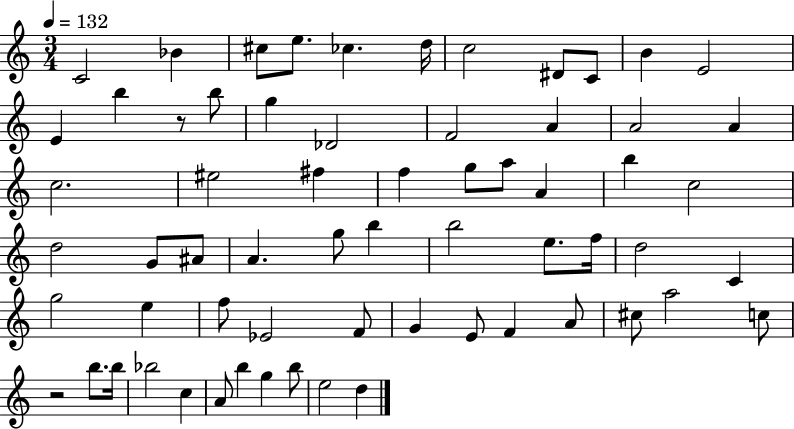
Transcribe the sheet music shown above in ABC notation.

X:1
T:
M:3/4
L:1/8
Q:1/4=132
K:C
C4 _B2 | ^c e3/2 _c3 d/2 | c4 ^D C | B2 E4 |
E2 b2 z b | g2 _D4 | F4 A2 | A4 A2 |
c6 | ^e4 ^f2 | f2 g a A2 | b2 c4 |
d4 G ^A | A3 g b2 | b4 e3/2 f/2 | d4 C2 |
g4 e2 | f _E4 F | G2 E F2 A | ^c a4 =c |
z4 b3/2 b/2 | _b4 c2 | A b2 g2 b | e4 d2 |]